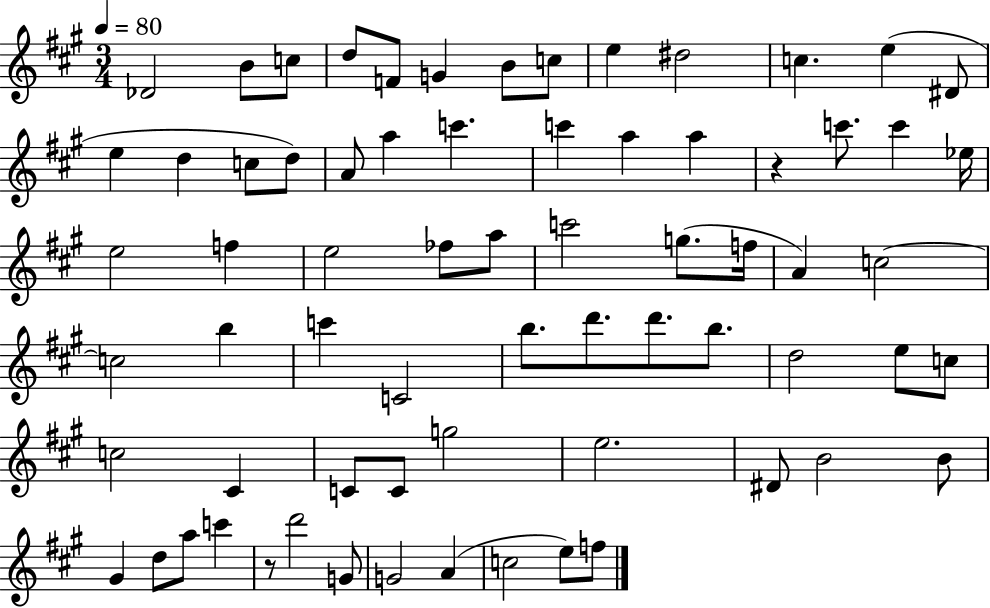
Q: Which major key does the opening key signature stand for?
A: A major